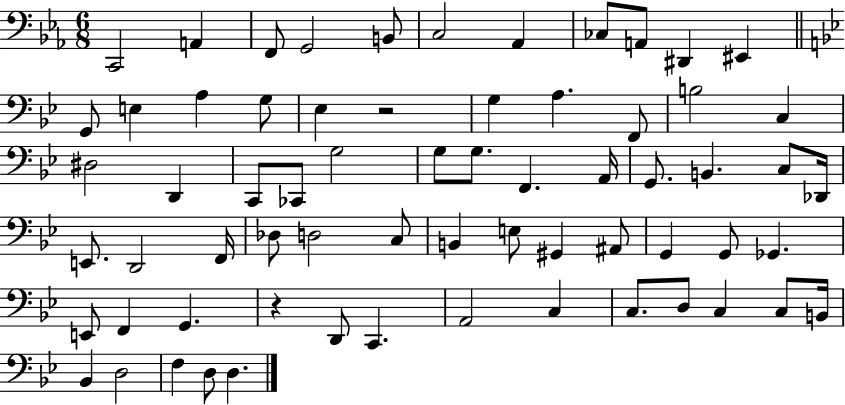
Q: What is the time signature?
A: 6/8